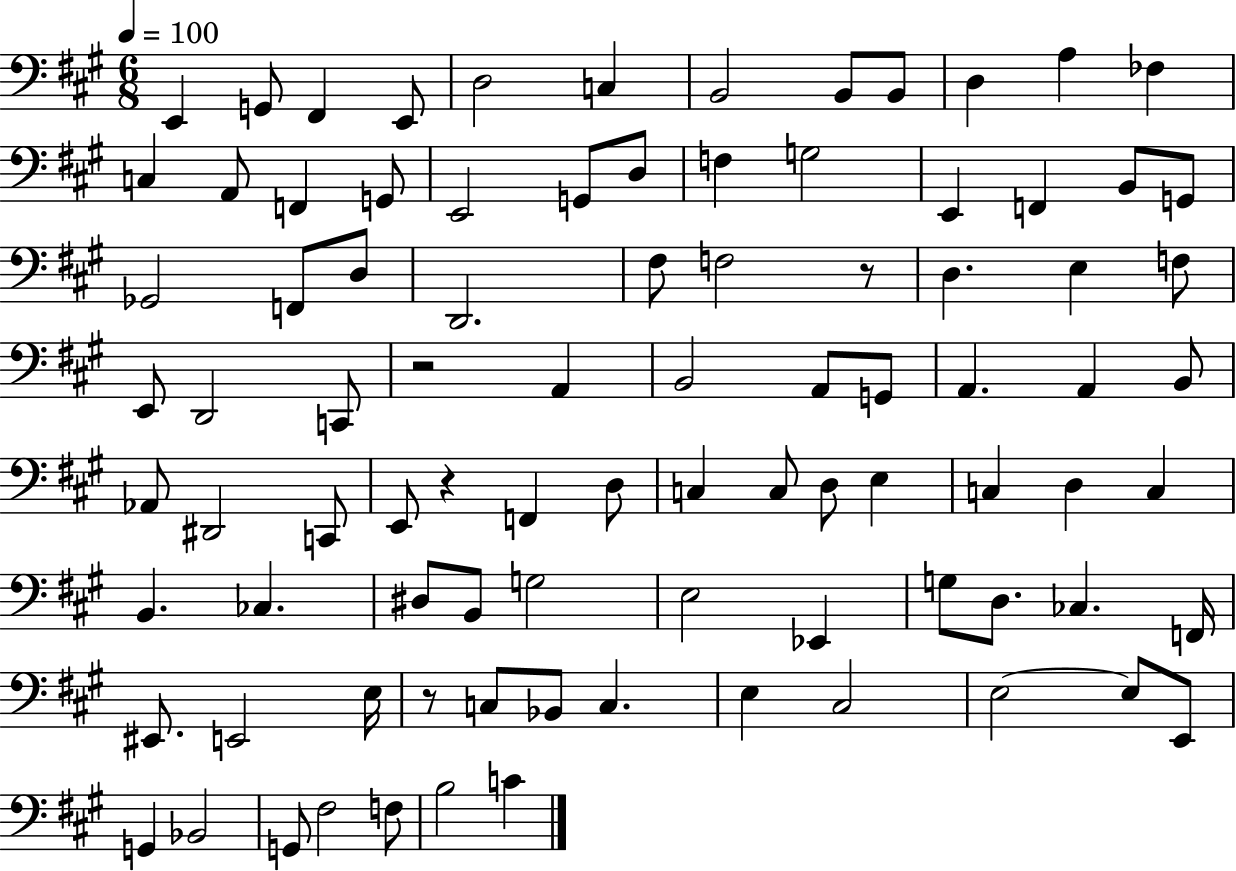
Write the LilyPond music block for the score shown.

{
  \clef bass
  \numericTimeSignature
  \time 6/8
  \key a \major
  \tempo 4 = 100
  e,4 g,8 fis,4 e,8 | d2 c4 | b,2 b,8 b,8 | d4 a4 fes4 | \break c4 a,8 f,4 g,8 | e,2 g,8 d8 | f4 g2 | e,4 f,4 b,8 g,8 | \break ges,2 f,8 d8 | d,2. | fis8 f2 r8 | d4. e4 f8 | \break e,8 d,2 c,8 | r2 a,4 | b,2 a,8 g,8 | a,4. a,4 b,8 | \break aes,8 dis,2 c,8 | e,8 r4 f,4 d8 | c4 c8 d8 e4 | c4 d4 c4 | \break b,4. ces4. | dis8 b,8 g2 | e2 ees,4 | g8 d8. ces4. f,16 | \break eis,8. e,2 e16 | r8 c8 bes,8 c4. | e4 cis2 | e2~ e8 e,8 | \break g,4 bes,2 | g,8 fis2 f8 | b2 c'4 | \bar "|."
}